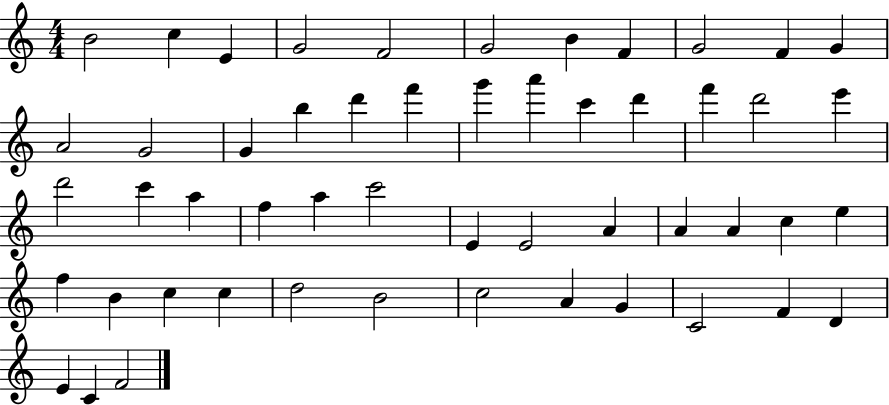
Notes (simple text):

B4/h C5/q E4/q G4/h F4/h G4/h B4/q F4/q G4/h F4/q G4/q A4/h G4/h G4/q B5/q D6/q F6/q G6/q A6/q C6/q D6/q F6/q D6/h E6/q D6/h C6/q A5/q F5/q A5/q C6/h E4/q E4/h A4/q A4/q A4/q C5/q E5/q F5/q B4/q C5/q C5/q D5/h B4/h C5/h A4/q G4/q C4/h F4/q D4/q E4/q C4/q F4/h